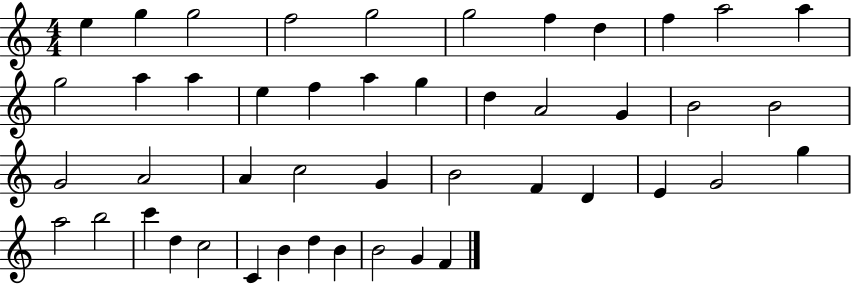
X:1
T:
M:4/4
L:1/8
K:C
e2 g2 g4 | f4 g4 | g4 f2 d2 | f2 a4 a2 |
g4 a2 a2 | e2 f2 a2 g2 | d2 A4 G2 | B4 B4 |
G4 A4 | A2 c4 G2 | B4 F2 D2 | E2 G4 g2 |
a4 b4 | c'2 d2 c4 | C2 B2 d2 B2 | B4 G2 F2 |]